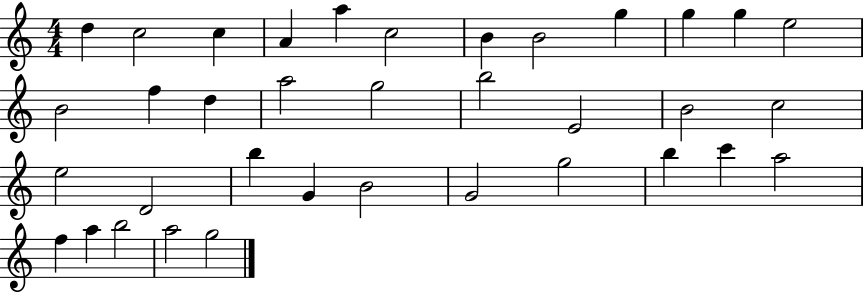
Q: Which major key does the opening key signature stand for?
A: C major